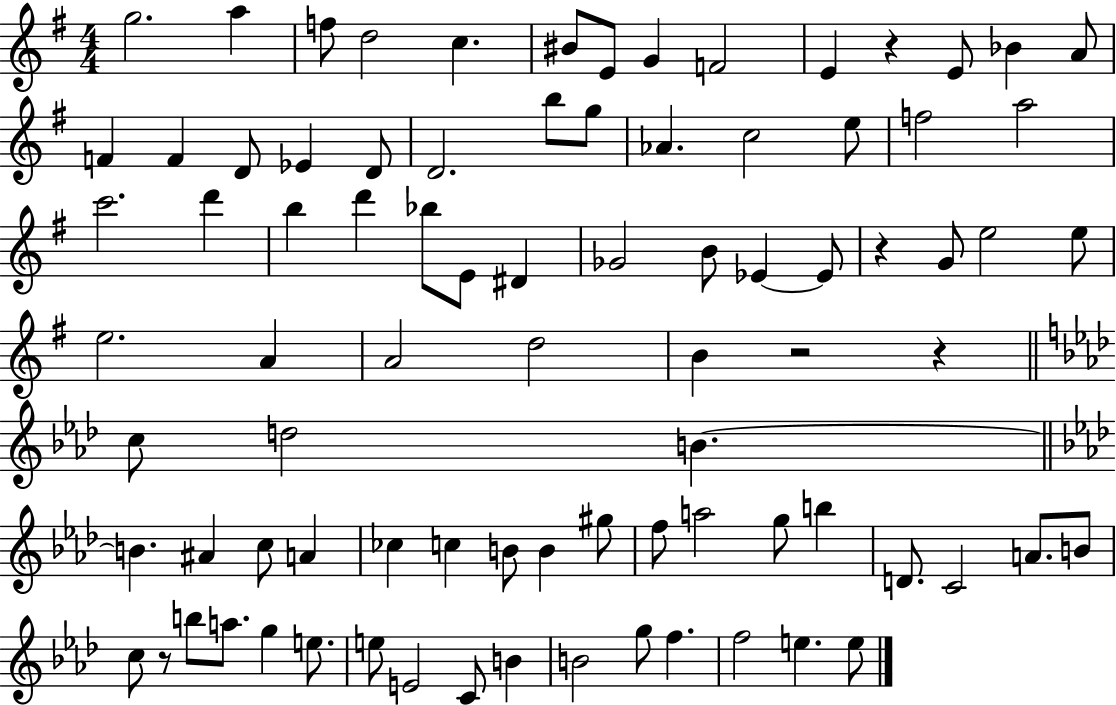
{
  \clef treble
  \numericTimeSignature
  \time 4/4
  \key g \major
  g''2. a''4 | f''8 d''2 c''4. | bis'8 e'8 g'4 f'2 | e'4 r4 e'8 bes'4 a'8 | \break f'4 f'4 d'8 ees'4 d'8 | d'2. b''8 g''8 | aes'4. c''2 e''8 | f''2 a''2 | \break c'''2. d'''4 | b''4 d'''4 bes''8 e'8 dis'4 | ges'2 b'8 ees'4~ ees'8 | r4 g'8 e''2 e''8 | \break e''2. a'4 | a'2 d''2 | b'4 r2 r4 | \bar "||" \break \key aes \major c''8 d''2 b'4.~ | \bar "||" \break \key aes \major b'4. ais'4 c''8 a'4 | ces''4 c''4 b'8 b'4 gis''8 | f''8 a''2 g''8 b''4 | d'8. c'2 a'8. b'8 | \break c''8 r8 b''8 a''8. g''4 e''8. | e''8 e'2 c'8 b'4 | b'2 g''8 f''4. | f''2 e''4. e''8 | \break \bar "|."
}